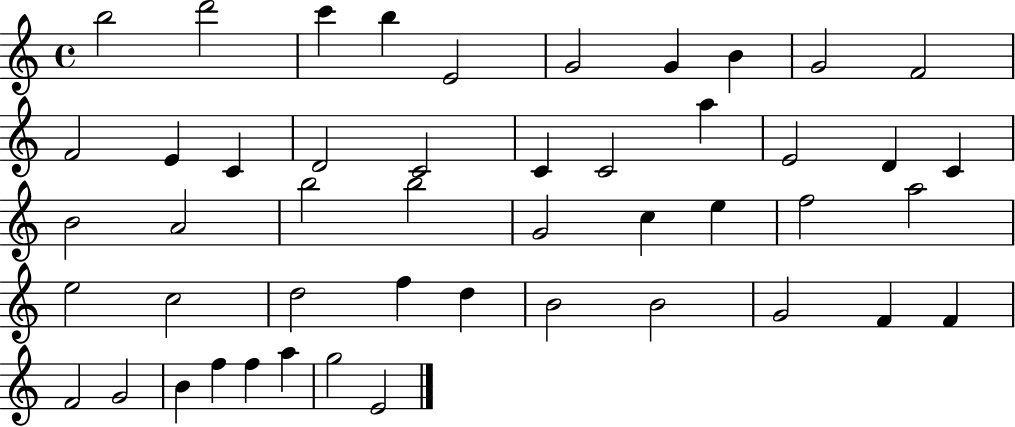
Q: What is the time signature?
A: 4/4